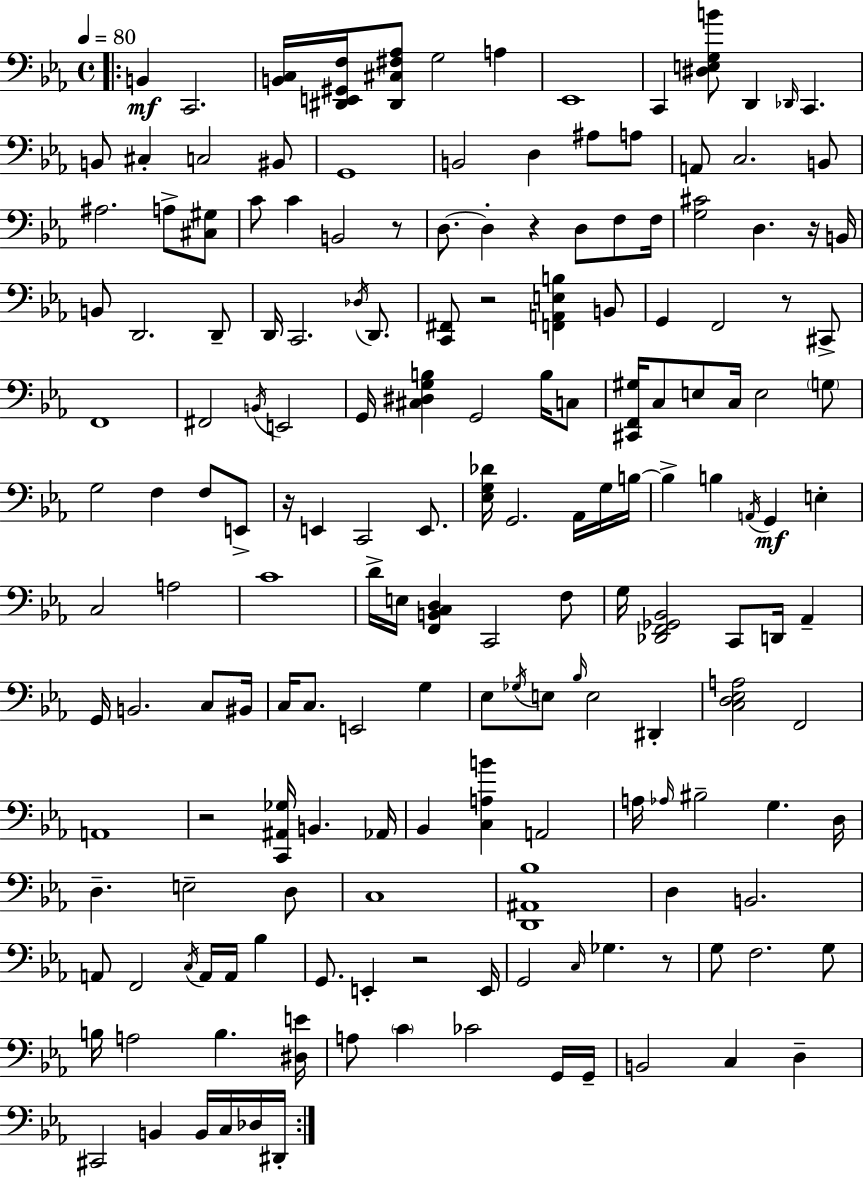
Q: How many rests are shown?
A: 9